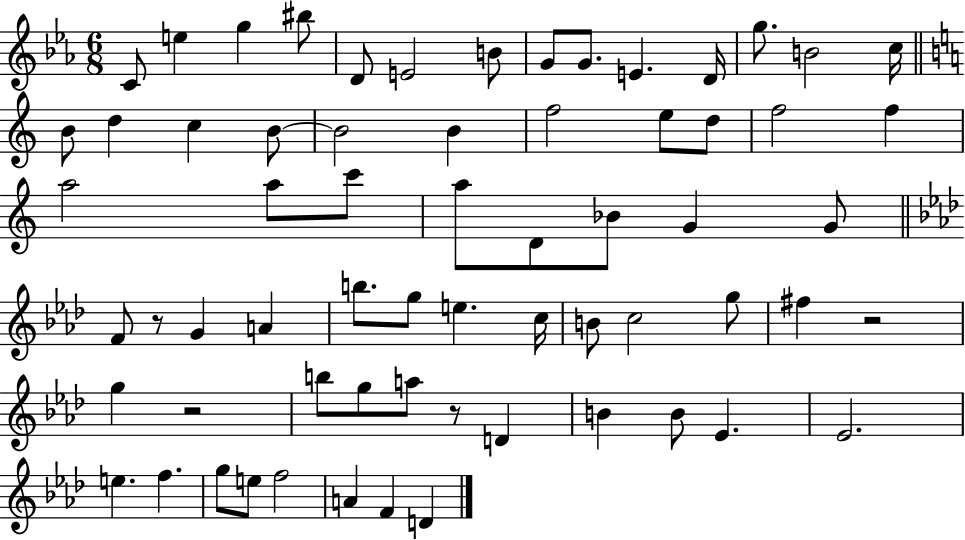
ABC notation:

X:1
T:
M:6/8
L:1/8
K:Eb
C =e2 g2 ^b | D =E4 =B | G G3/2 =E3 D/2 | g3/2 =B4 c/2 ||
K:Am
B d2 c2 B- | B4 B2 | f4 e d | f4 f2 |
a4 a c' | a D _B G2 G ||
K:Ab
F z G2 =A2 | =b3/2 g =e3 c/2 | =B c4 g | ^f2 z4 |
g2 z4 | =b g =a z =D2 | =B2 =B E3 | E6 |
=e3 f3 | g =e f4 | =A2 F2 =D2 |]